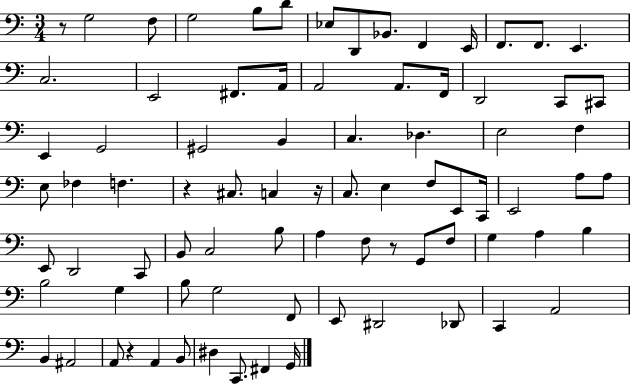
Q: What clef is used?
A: bass